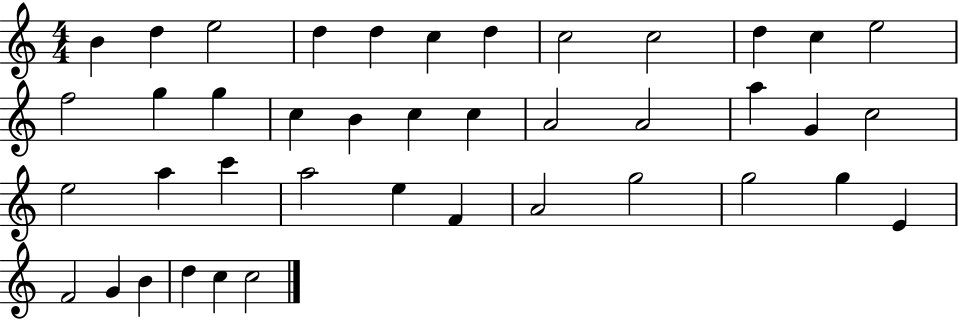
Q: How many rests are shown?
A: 0